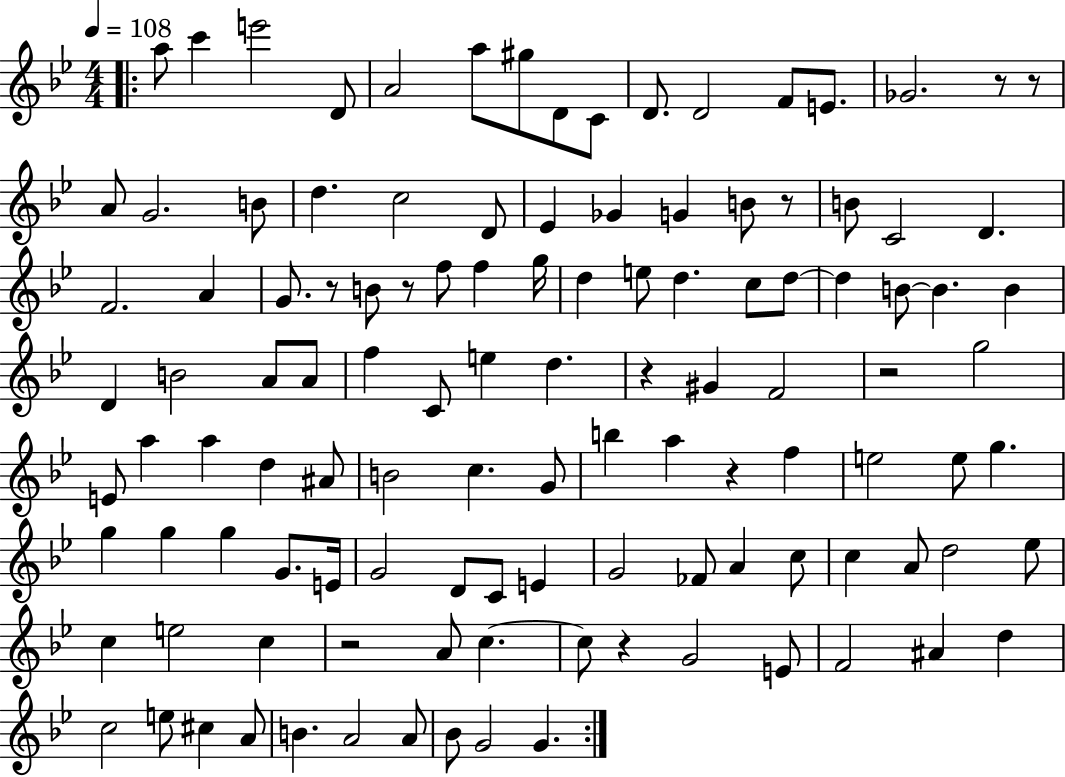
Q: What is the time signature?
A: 4/4